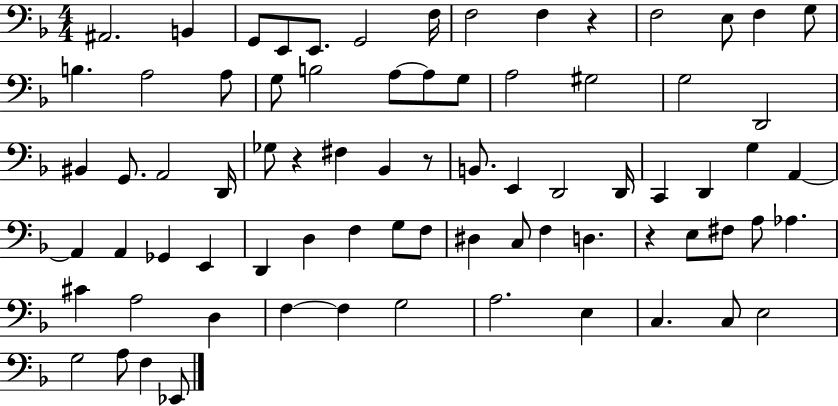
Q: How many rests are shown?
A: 4